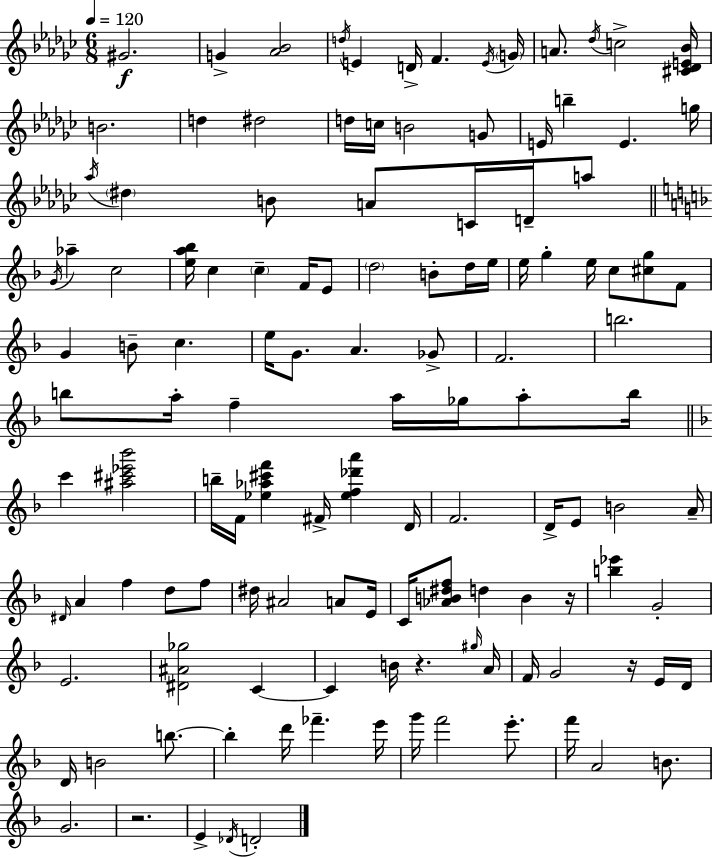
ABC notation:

X:1
T:
M:6/8
L:1/8
Q:1/4=120
K:Ebm
!f!^G6 | !accent!=G2 [AB]4 | {/=d/2} =E2 !accent!=D/2 F3 {/=E/2} =G/2 | =A3/2 {/d/2} !accent!=c4 [^CD=EB]/2 |
=B6 | =d2 ^d4 | =d/2 =c/2 =B4 =G | =E/2 !tenuto!=b2 =E3 =g/2 |
{/a/2} ^d2 =B =A =C/2 !tenuto!=D/2 =a ||
K:F
{/G/2} !tenuto!_a2 c4 | [eab]/2 c2 !tenuto!c2 F/2 E | d4 .=B d/2 e/2 | e/2 .g2 e/2 c [^cg] F |
G2 !tenuto!=B c3 | e/2 G3/2 A3 !accent!_G | F6 | =b6 |
=b .a/2 !tenuto!f2 a/2 _g/2 .a =b/2 ||
K:Dm
c'2 [^a^c'_e'b']4 | !tenuto!=b/2 F/2 [_e_a^c'f']2 !accent!^F/2 [_e=f_d'=a']2 =D/2 | F6 | !accent!D/2 E =B4 !tenuto!A/2 |
{^D/2} A2 f2 =d f | ^d/2 ^A4 =A E/2 | C/2 [_A=B^df] =d2 =B2 z/2 | [=b_e']2 .G4 |
E6 | [^D^A_g]4 C2- | C2 =B/2 z3 {^g/2} A/2 | F/2 G4 z/2 E/2 D/2 |
D/2 =B4 =b3/2- | .=b2 d'/2 !tenuto!_f'3 e'/2 | g'/2 f'4 .e'3/2 | f'/2 A4 =B3/2 |
G6 | z6 | !accent!E2 {/_D/2} .=D4 |]